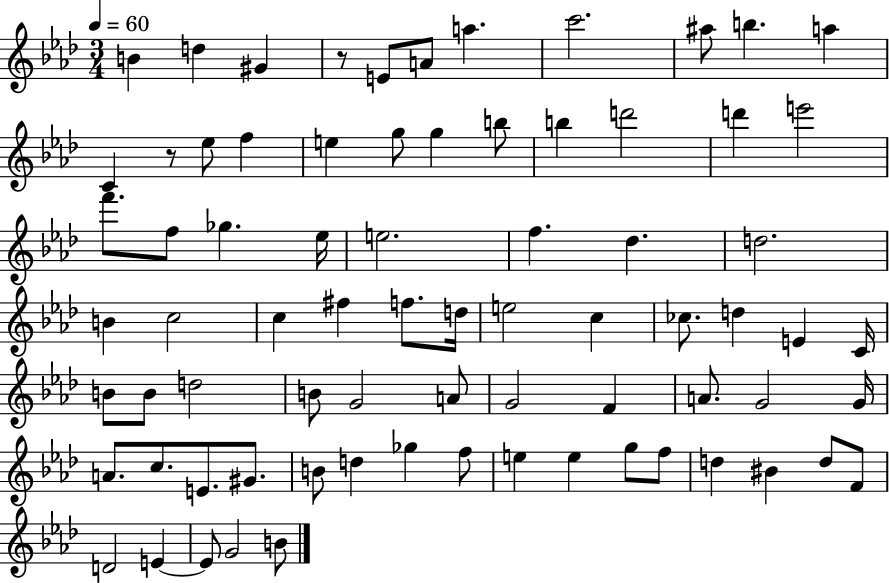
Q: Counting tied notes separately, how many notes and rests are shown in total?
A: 75